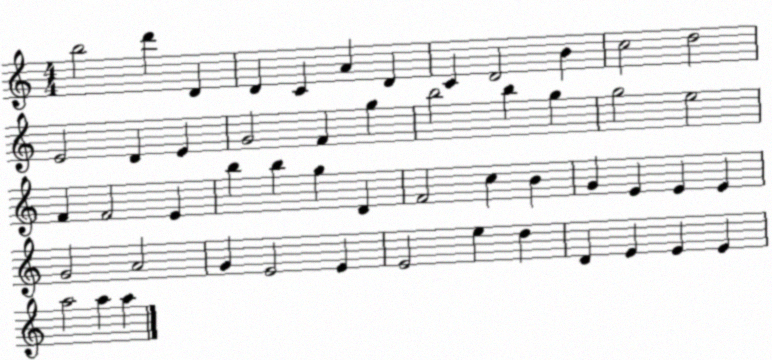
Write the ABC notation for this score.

X:1
T:
M:4/4
L:1/8
K:C
b4 d'2 D2 | D2 C2 A2 D2 | C2 D4 B2 | c4 d4 |
E4 D2 E2 | G4 F2 g2 | b4 b2 g2 | g4 e4 |
F2 F4 E2 | b2 b2 g2 D2 | F4 c2 B2 | G2 E2 E2 E2 |
G4 A4 | G2 E4 E2 | E4 e2 d2 | D2 E2 E2 E2 |
a4 a2 a2 |]